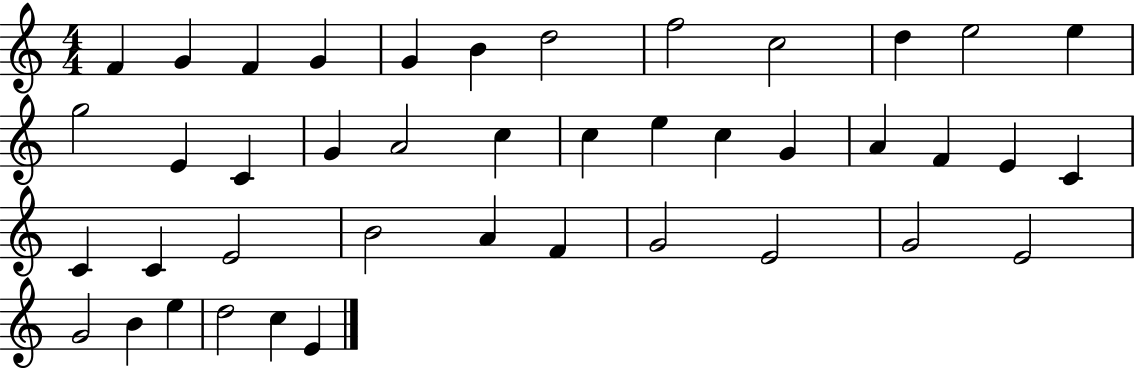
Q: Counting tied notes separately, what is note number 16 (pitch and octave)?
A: G4